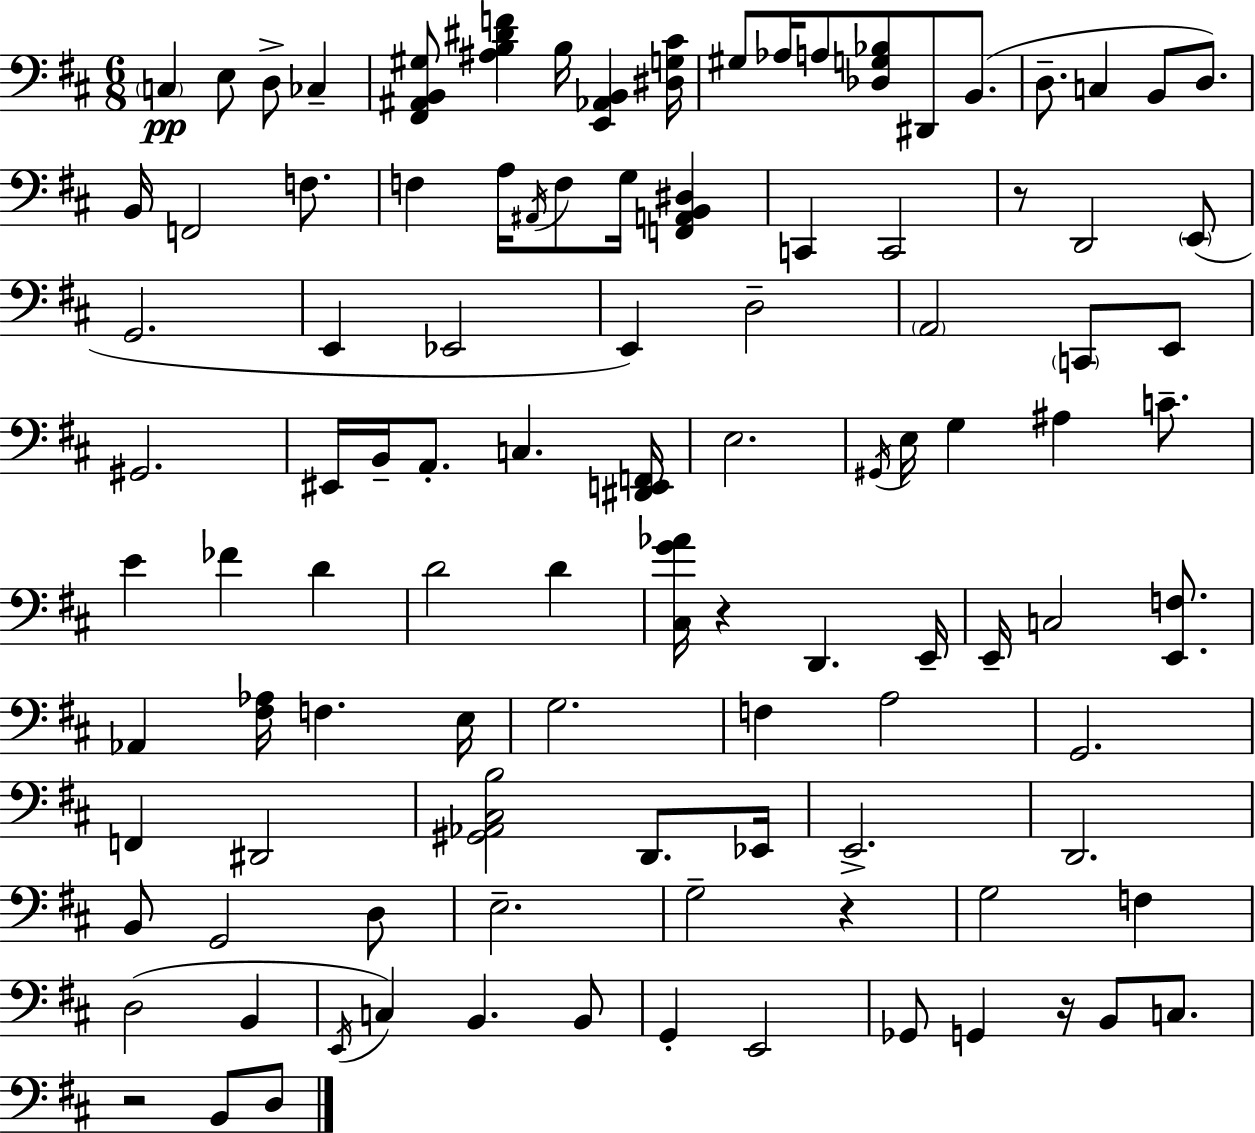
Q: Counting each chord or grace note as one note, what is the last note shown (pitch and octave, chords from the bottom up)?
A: D3